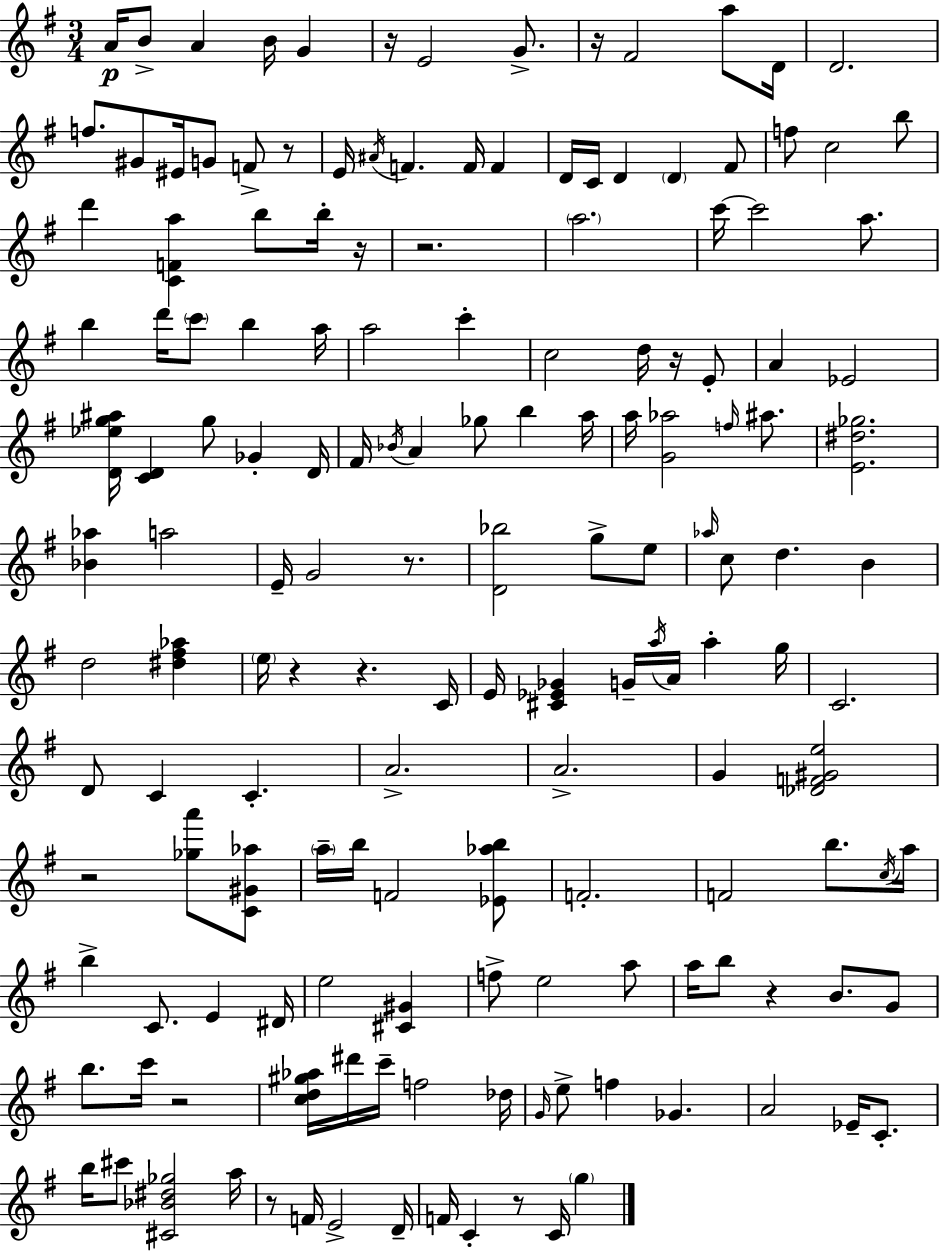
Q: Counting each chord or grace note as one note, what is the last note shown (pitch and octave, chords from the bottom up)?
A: G5